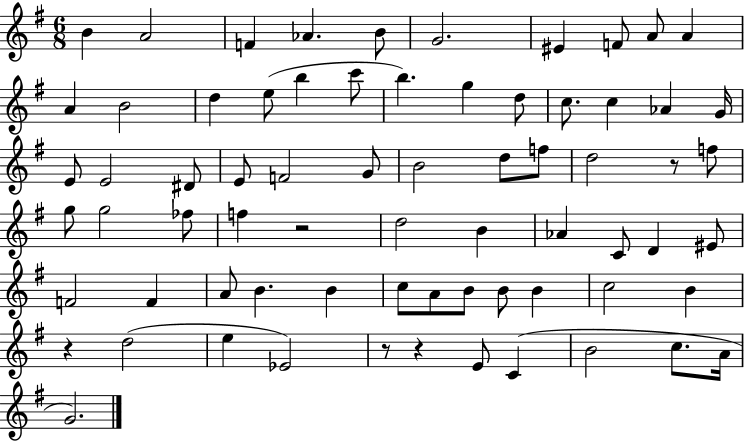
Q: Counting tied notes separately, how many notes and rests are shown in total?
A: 70